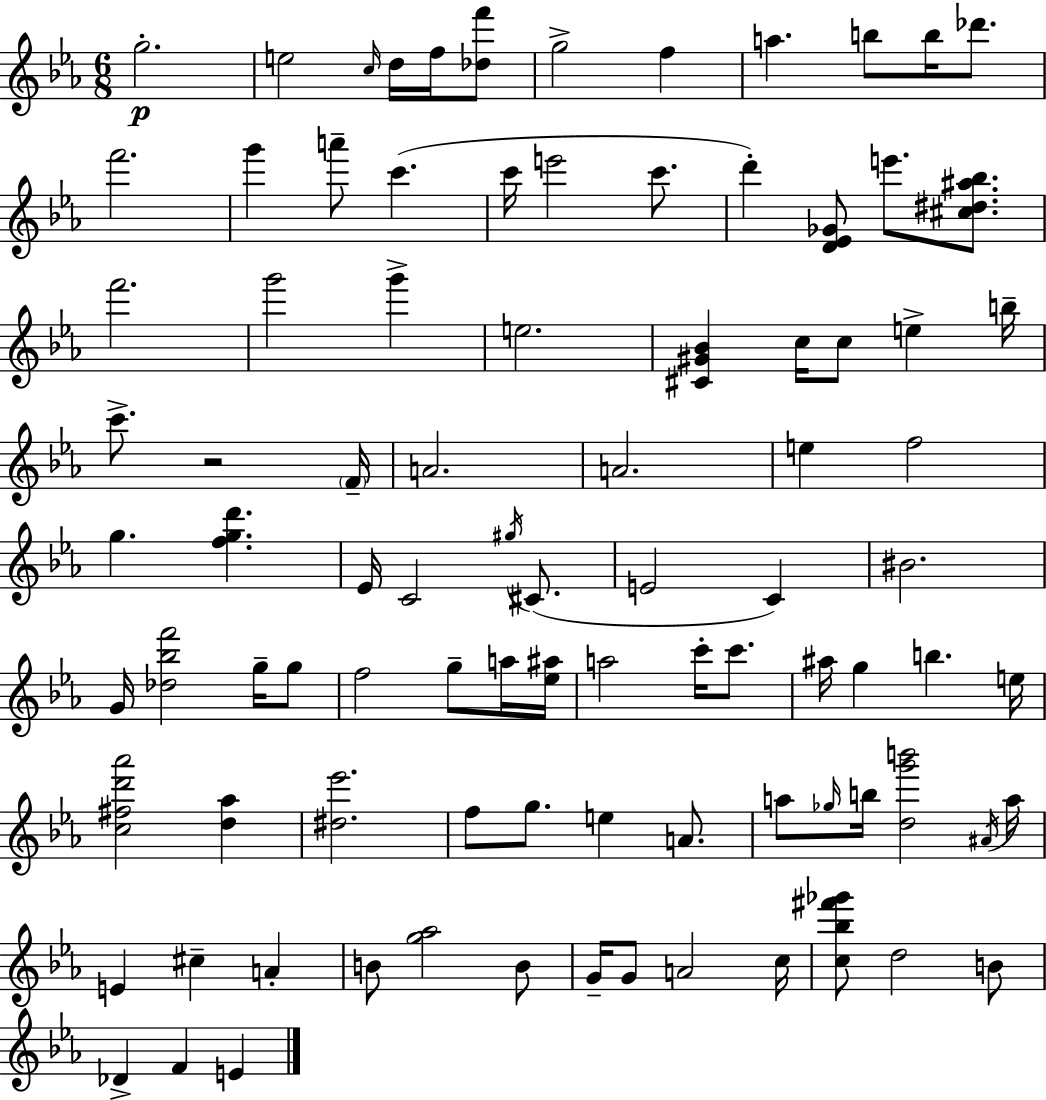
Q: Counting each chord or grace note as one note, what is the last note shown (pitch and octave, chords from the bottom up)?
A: E4